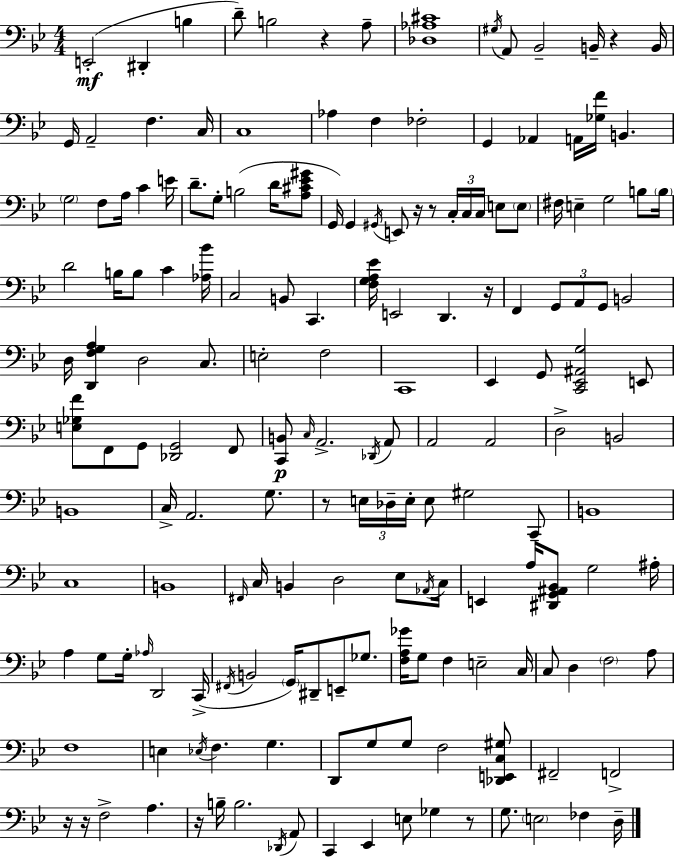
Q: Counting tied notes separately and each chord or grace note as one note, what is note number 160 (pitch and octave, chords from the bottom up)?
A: E3